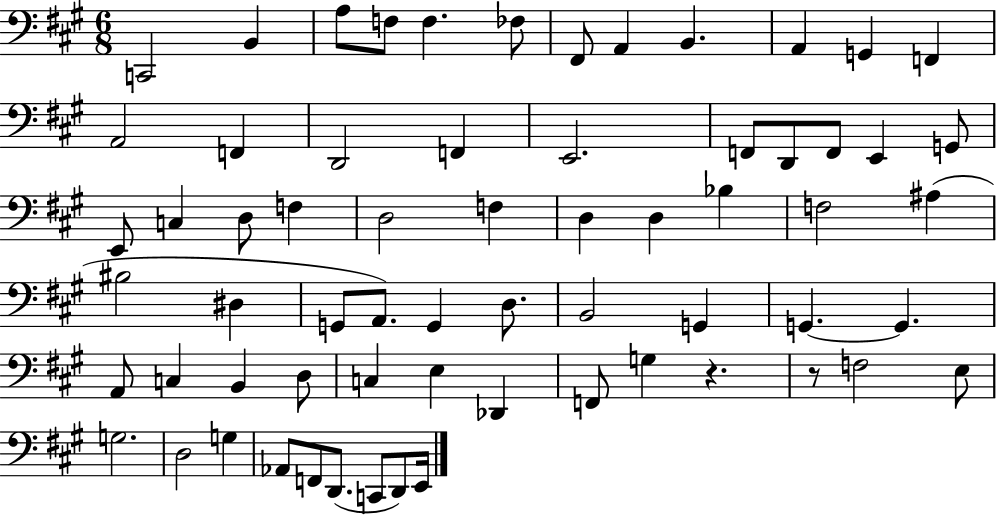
{
  \clef bass
  \numericTimeSignature
  \time 6/8
  \key a \major
  c,2 b,4 | a8 f8 f4. fes8 | fis,8 a,4 b,4. | a,4 g,4 f,4 | \break a,2 f,4 | d,2 f,4 | e,2. | f,8 d,8 f,8 e,4 g,8 | \break e,8 c4 d8 f4 | d2 f4 | d4 d4 bes4 | f2 ais4( | \break bis2 dis4 | g,8 a,8.) g,4 d8. | b,2 g,4 | g,4.~ g,4. | \break a,8 c4 b,4 d8 | c4 e4 des,4 | f,8 g4 r4. | r8 f2 e8 | \break g2. | d2 g4 | aes,8 f,8 d,8.( c,8 d,8) e,16 | \bar "|."
}